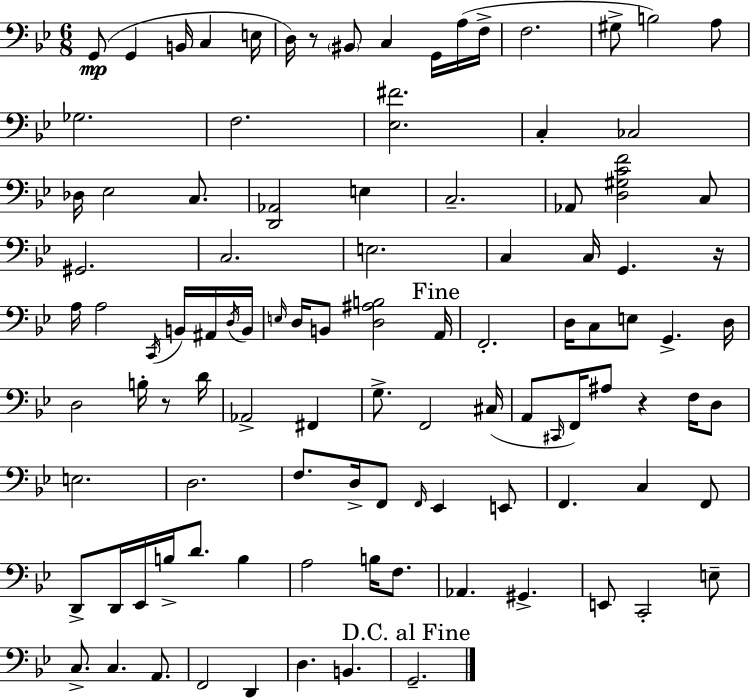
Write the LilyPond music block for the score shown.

{
  \clef bass
  \numericTimeSignature
  \time 6/8
  \key g \minor
  g,8(\mp g,4 b,16 c4 e16 | d16) r8 \parenthesize bis,8 c4 g,16 a16( f16-> | f2. | gis8-> b2) a8 | \break ges2. | f2. | <ees fis'>2. | c4-. ces2 | \break des16 ees2 c8. | <d, aes,>2 e4 | c2.-- | aes,8 <d gis c' f'>2 c8 | \break gis,2. | c2. | e2. | c4 c16 g,4. r16 | \break a16 a2 \acciaccatura { c,16 } b,16 ais,16 \acciaccatura { d16 } b,16 | \grace { e16 } d16 b,8 <d ais b>2 a,16 | \once \override Score.RehearsalMark.break-visibility = #begin-of-line-invisible \once \override Score.RehearsalMark.self-alignment-X = #RIGHT \mark "Fine" f,2.-. | d16 c8 e8 g,4.-> d16 | \break d2 b16-. r8 d'16 | aes,2-> fis,4 | g8.-> f,2 cis16( | a,8 \grace { cis,16 } f,16) ais8 r4 f16 d8 | \break e2. | d2. | f8. d16-> f,8 \grace { f,16 } ees,4 e,8 | f,4. c4 f,8 | \break d,8-> d,16 ees,16 b16-> d'8. b4 | a2 b16 f8. | aes,4. gis,4.-> | e,8 c,2-. e8-- | \break c8.-> c4. a,8. | f,2 d,4 | d4. b,4. | g,2.-- | \break \once \override Score.RehearsalMark.break-visibility = #begin-of-line-invisible \once \override Score.RehearsalMark.self-alignment-X = #RIGHT \mark "D.C. al Fine" \bar "|."
}